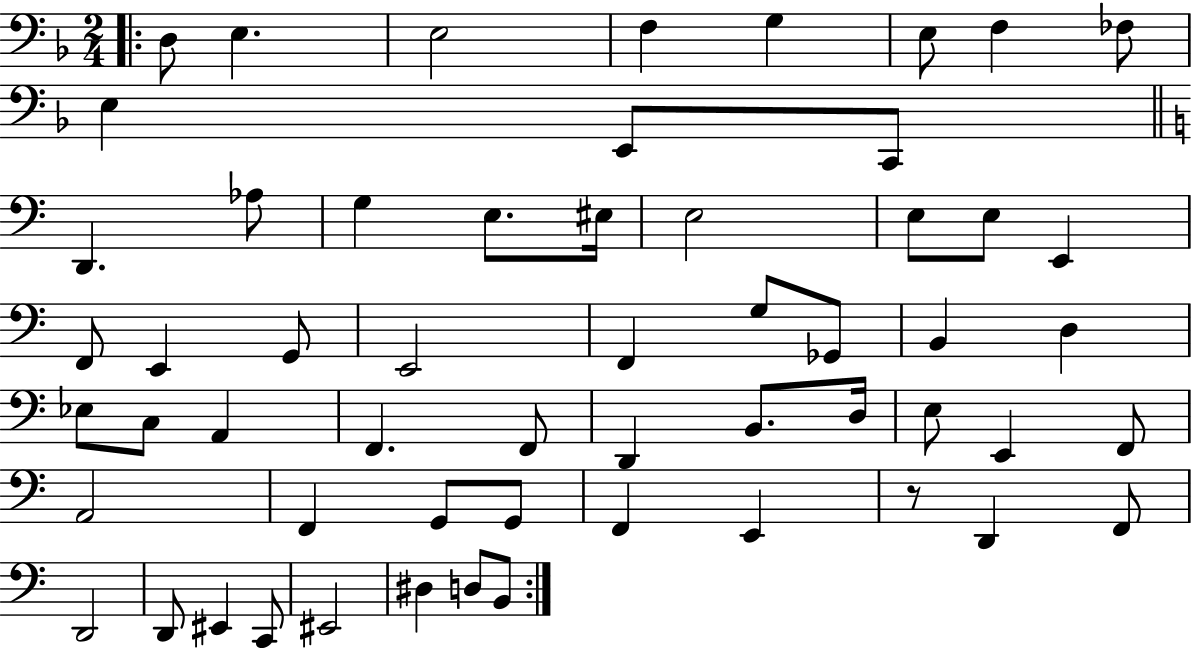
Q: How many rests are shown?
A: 1